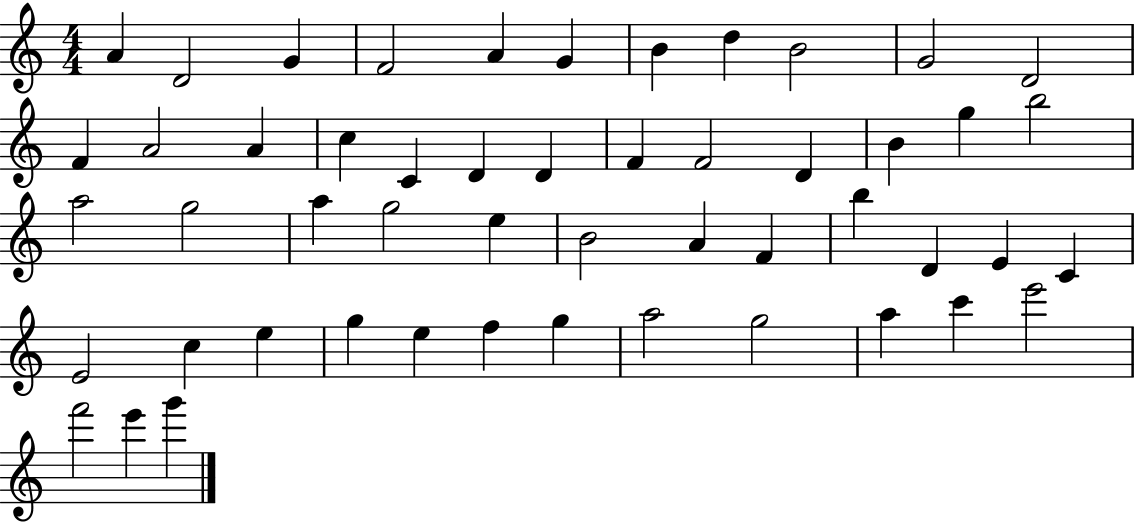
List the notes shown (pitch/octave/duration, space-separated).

A4/q D4/h G4/q F4/h A4/q G4/q B4/q D5/q B4/h G4/h D4/h F4/q A4/h A4/q C5/q C4/q D4/q D4/q F4/q F4/h D4/q B4/q G5/q B5/h A5/h G5/h A5/q G5/h E5/q B4/h A4/q F4/q B5/q D4/q E4/q C4/q E4/h C5/q E5/q G5/q E5/q F5/q G5/q A5/h G5/h A5/q C6/q E6/h F6/h E6/q G6/q